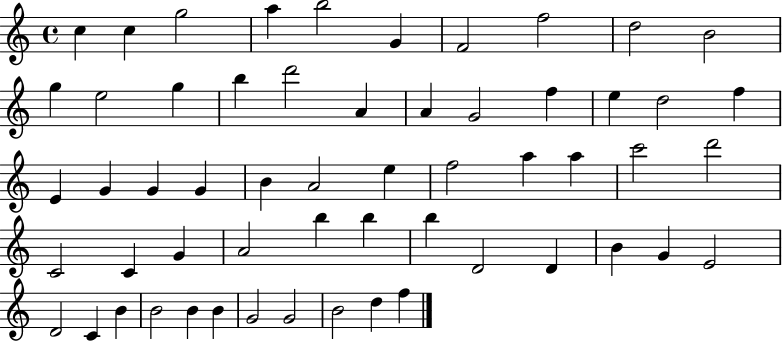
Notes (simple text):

C5/q C5/q G5/h A5/q B5/h G4/q F4/h F5/h D5/h B4/h G5/q E5/h G5/q B5/q D6/h A4/q A4/q G4/h F5/q E5/q D5/h F5/q E4/q G4/q G4/q G4/q B4/q A4/h E5/q F5/h A5/q A5/q C6/h D6/h C4/h C4/q G4/q A4/h B5/q B5/q B5/q D4/h D4/q B4/q G4/q E4/h D4/h C4/q B4/q B4/h B4/q B4/q G4/h G4/h B4/h D5/q F5/q